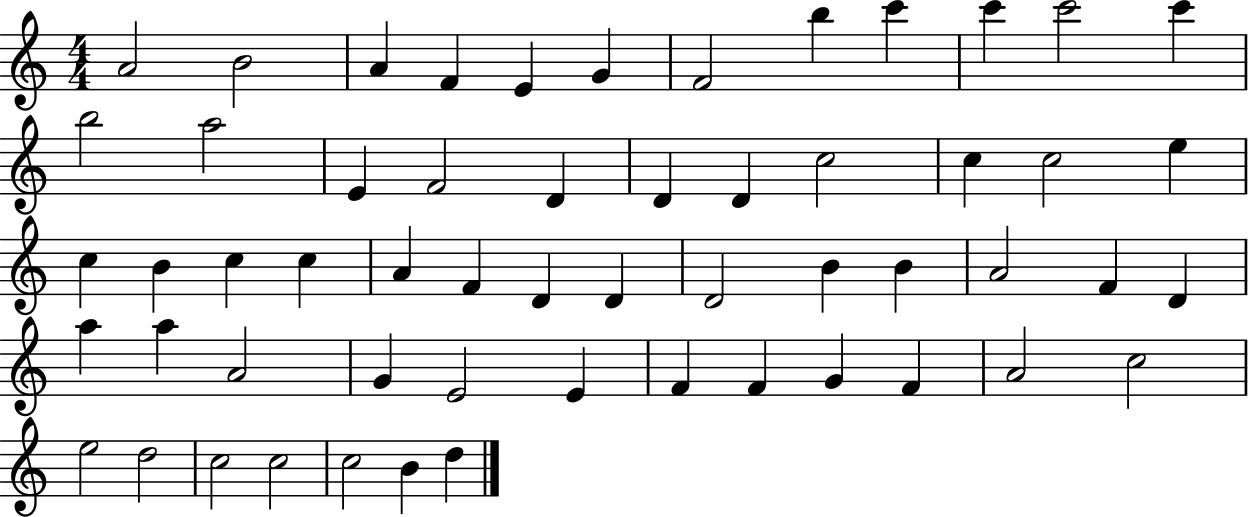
{
  \clef treble
  \numericTimeSignature
  \time 4/4
  \key c \major
  a'2 b'2 | a'4 f'4 e'4 g'4 | f'2 b''4 c'''4 | c'''4 c'''2 c'''4 | \break b''2 a''2 | e'4 f'2 d'4 | d'4 d'4 c''2 | c''4 c''2 e''4 | \break c''4 b'4 c''4 c''4 | a'4 f'4 d'4 d'4 | d'2 b'4 b'4 | a'2 f'4 d'4 | \break a''4 a''4 a'2 | g'4 e'2 e'4 | f'4 f'4 g'4 f'4 | a'2 c''2 | \break e''2 d''2 | c''2 c''2 | c''2 b'4 d''4 | \bar "|."
}